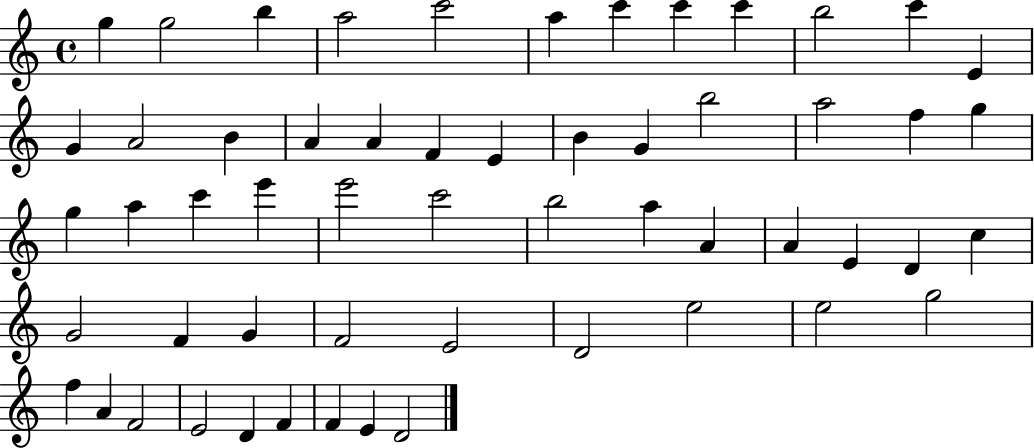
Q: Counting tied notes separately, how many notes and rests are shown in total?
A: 56